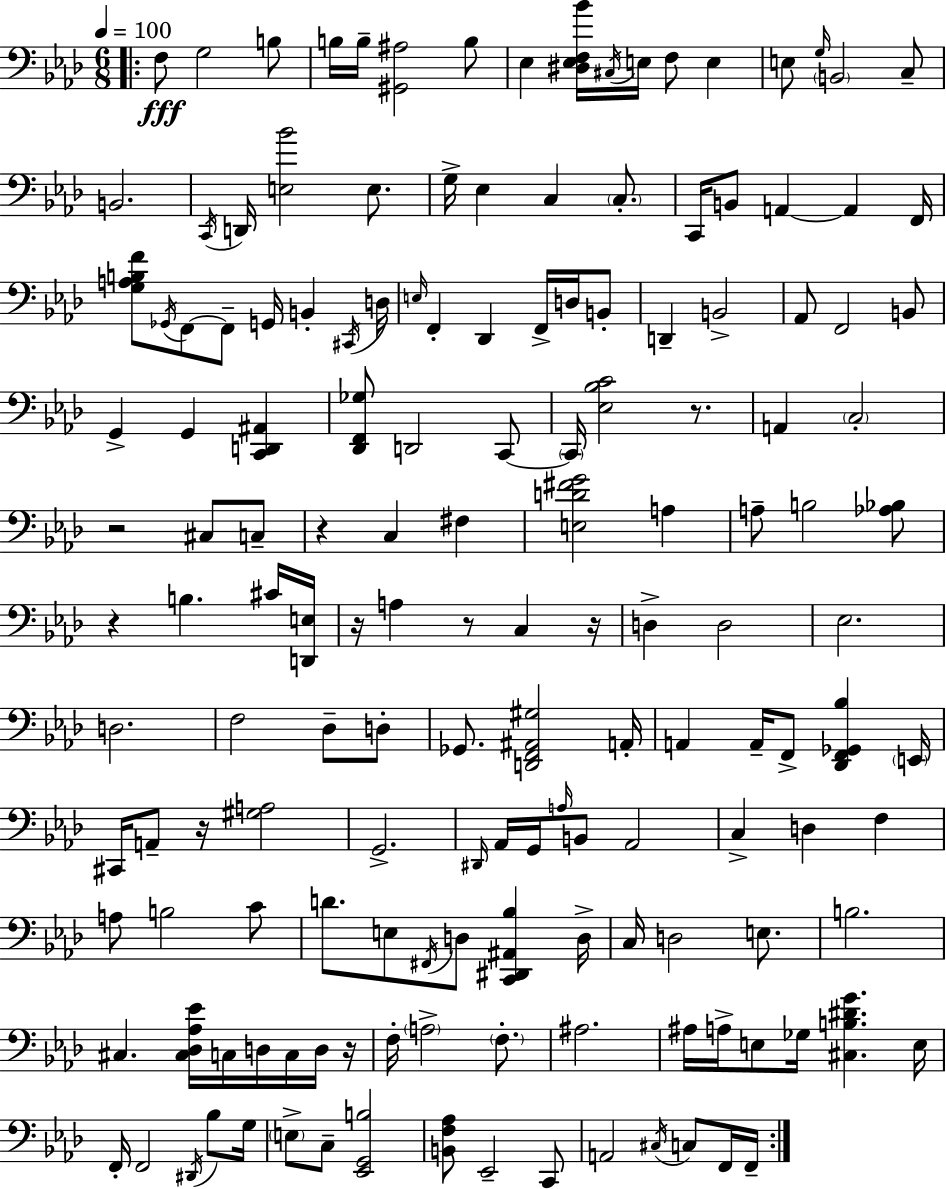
{
  \clef bass
  \numericTimeSignature
  \time 6/8
  \key aes \major
  \tempo 4 = 100
  \repeat volta 2 { \bar ".|:" f8\fff g2 b8 | b16 b16-- <gis, ais>2 b8 | ees4 <dis ees f bes'>16 \acciaccatura { cis16 } e16 f8 e4 | e8 \grace { g16 } \parenthesize b,2 c8-- | \break b,2. | \acciaccatura { c,16 } d,16 <e bes'>2 e8. | g16-> ees4 c4 \parenthesize c8.-. | c,16 b,8 a,4~ a,4 f,16 | \break <g a b f'>8 \acciaccatura { ges,16 } f,8~ f,8-- g,16 b,4-. \acciaccatura { cis,16 } d16 | \grace { e16 } f,4-. des,4 f,16-> d16 b,8-. | d,4-- b,2-> | aes,8 f,2 b,8 | \break g,4-> g,4 <c, d, ais,>4 | <des, f, ges>8 d,2 c,8~ | \parenthesize c,16 <ees bes c'>2 r8. | a,4 \parenthesize c2-. | \break r2 cis8 c8-- | r4 c4 fis4 | <e d' fis' g'>2 a4 | a8-- b2 <aes bes>8 | \break r4 b4. cis'16 <d, e>16 | r16 a4 r8 c4 r16 | d4-> d2 | ees2. | \break d2. | f2 des8-- d8-. | ges,8. <d, f, ais, gis>2 a,16-. | a,4 a,16-- f,8-> <des, f, ges, bes>4 \parenthesize e,16 | \break cis,16 a,8-- r16 <gis a>2 | g,2.-> | \grace { dis,16 } aes,16 g,16 \grace { a16 } b,8 aes,2 | c4-> d4 f4 | \break a8 b2 c'8 | d'8. e8 \acciaccatura { fis,16 } d8 <c, dis, ais, bes>4 d16-> | c16 d2 e8. | b2. | \break cis4. <cis des aes ees'>16 c16 d16 c16 d16 r16 | f16-. \parenthesize a2-> \parenthesize f8.-. | ais2. | ais16 a16-> e8 ges16 <cis b dis' g'>4. e16 | \break f,16-. f,2 \acciaccatura { dis,16 } bes8 g16 | \parenthesize e8-> c8-- <ees, g, b>2 | <b, f aes>8 ees,2-- c,8 | a,2 \acciaccatura { cis16 } c8 f,16 f,16-- | \break }
}